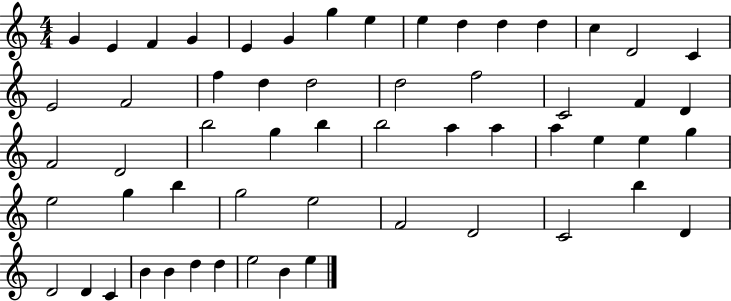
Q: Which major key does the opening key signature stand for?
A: C major